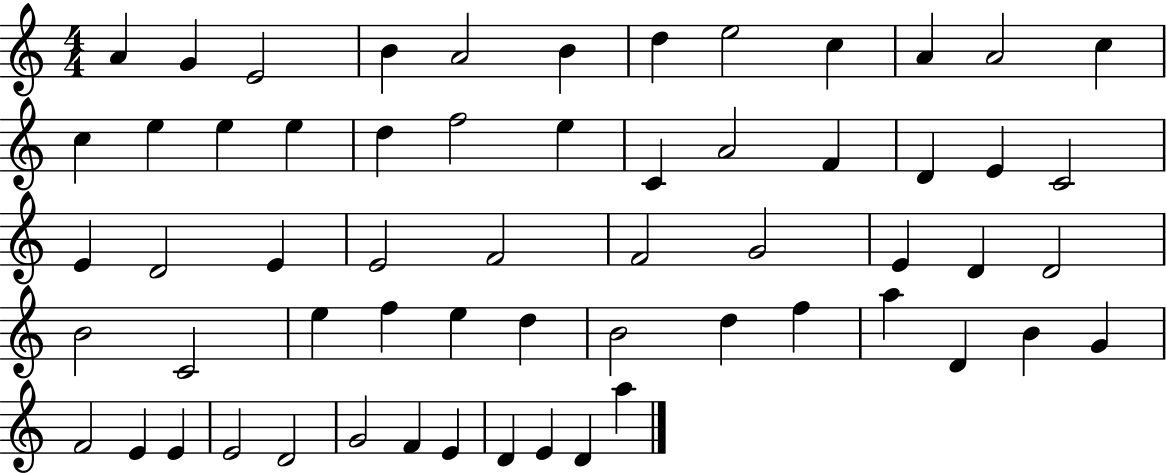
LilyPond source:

{
  \clef treble
  \numericTimeSignature
  \time 4/4
  \key c \major
  a'4 g'4 e'2 | b'4 a'2 b'4 | d''4 e''2 c''4 | a'4 a'2 c''4 | \break c''4 e''4 e''4 e''4 | d''4 f''2 e''4 | c'4 a'2 f'4 | d'4 e'4 c'2 | \break e'4 d'2 e'4 | e'2 f'2 | f'2 g'2 | e'4 d'4 d'2 | \break b'2 c'2 | e''4 f''4 e''4 d''4 | b'2 d''4 f''4 | a''4 d'4 b'4 g'4 | \break f'2 e'4 e'4 | e'2 d'2 | g'2 f'4 e'4 | d'4 e'4 d'4 a''4 | \break \bar "|."
}